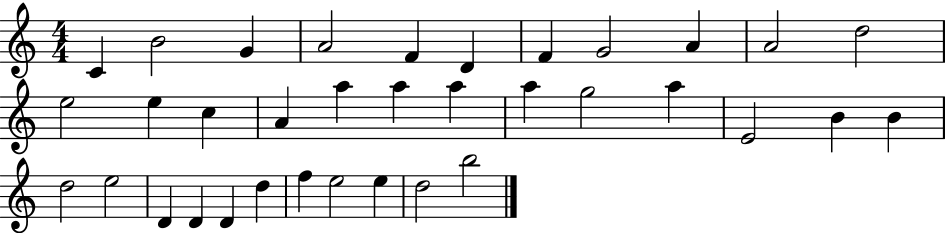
C4/q B4/h G4/q A4/h F4/q D4/q F4/q G4/h A4/q A4/h D5/h E5/h E5/q C5/q A4/q A5/q A5/q A5/q A5/q G5/h A5/q E4/h B4/q B4/q D5/h E5/h D4/q D4/q D4/q D5/q F5/q E5/h E5/q D5/h B5/h